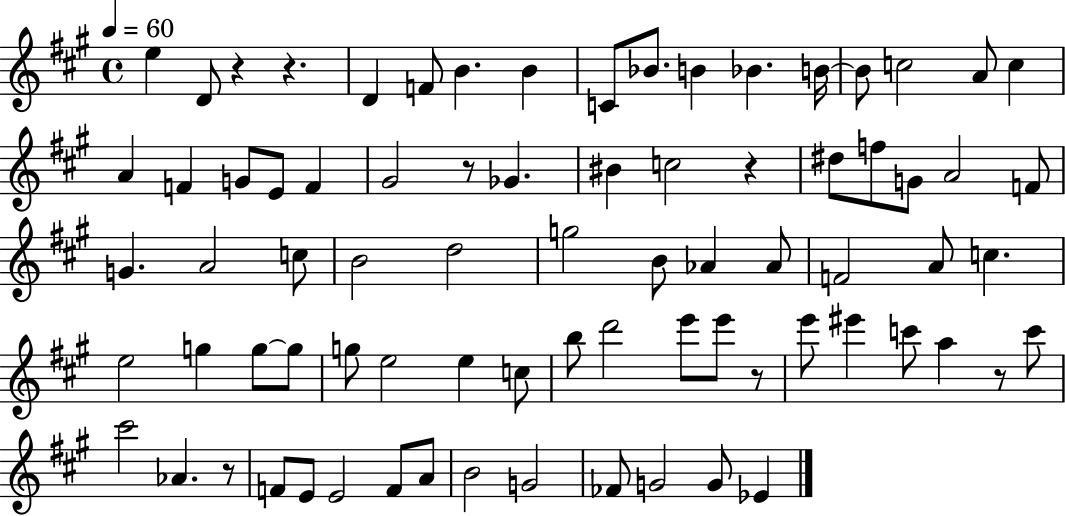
E5/q D4/e R/q R/q. D4/q F4/e B4/q. B4/q C4/e Bb4/e. B4/q Bb4/q. B4/s B4/e C5/h A4/e C5/q A4/q F4/q G4/e E4/e F4/q G#4/h R/e Gb4/q. B#4/q C5/h R/q D#5/e F5/e G4/e A4/h F4/e G4/q. A4/h C5/e B4/h D5/h G5/h B4/e Ab4/q Ab4/e F4/h A4/e C5/q. E5/h G5/q G5/e G5/e G5/e E5/h E5/q C5/e B5/e D6/h E6/e E6/e R/e E6/e E#6/q C6/e A5/q R/e C6/e C#6/h Ab4/q. R/e F4/e E4/e E4/h F4/e A4/e B4/h G4/h Fb4/e G4/h G4/e Eb4/q